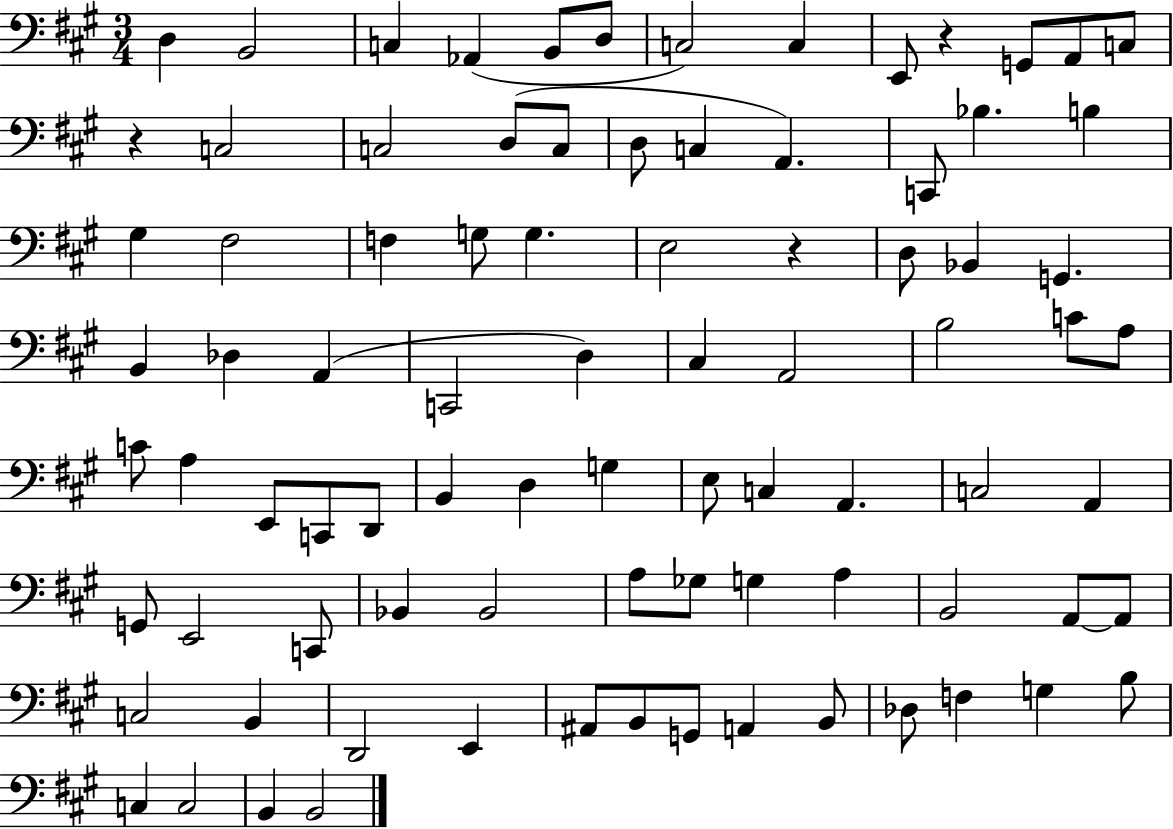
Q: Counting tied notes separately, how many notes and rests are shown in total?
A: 86